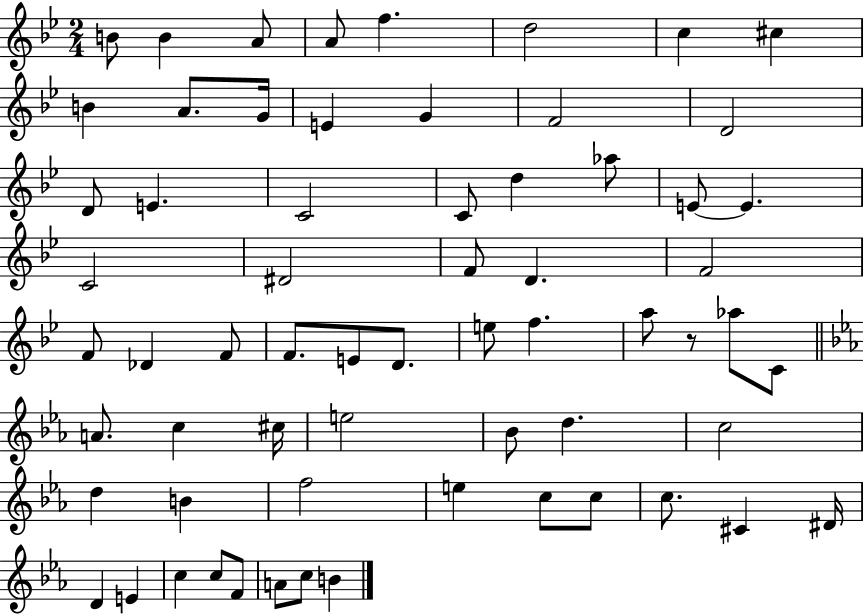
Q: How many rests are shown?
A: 1